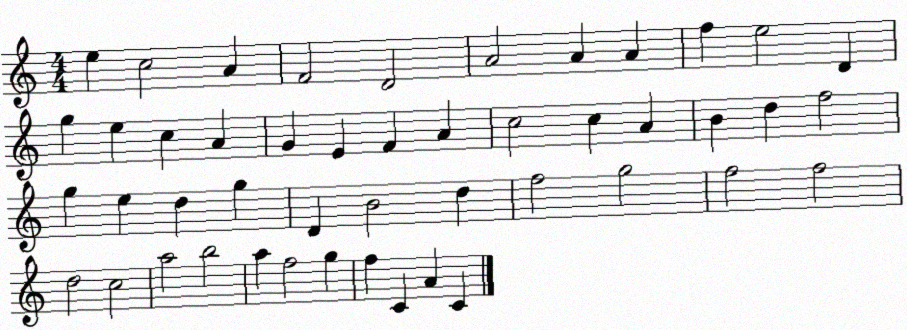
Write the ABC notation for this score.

X:1
T:
M:4/4
L:1/8
K:C
e2 c4 A2 | F4 D4 | A4 A2 A2 | f2 e4 D2 |
g2 e2 c2 A2 | G2 E2 F2 A2 | c4 c2 A2 | B2 d2 f4 |
g2 e2 d2 g2 | D2 B4 d2 | f4 g4 | f4 f4 |
d4 c4 | a4 b4 | a2 f4 g2 | f2 C2 A2 C2 |]